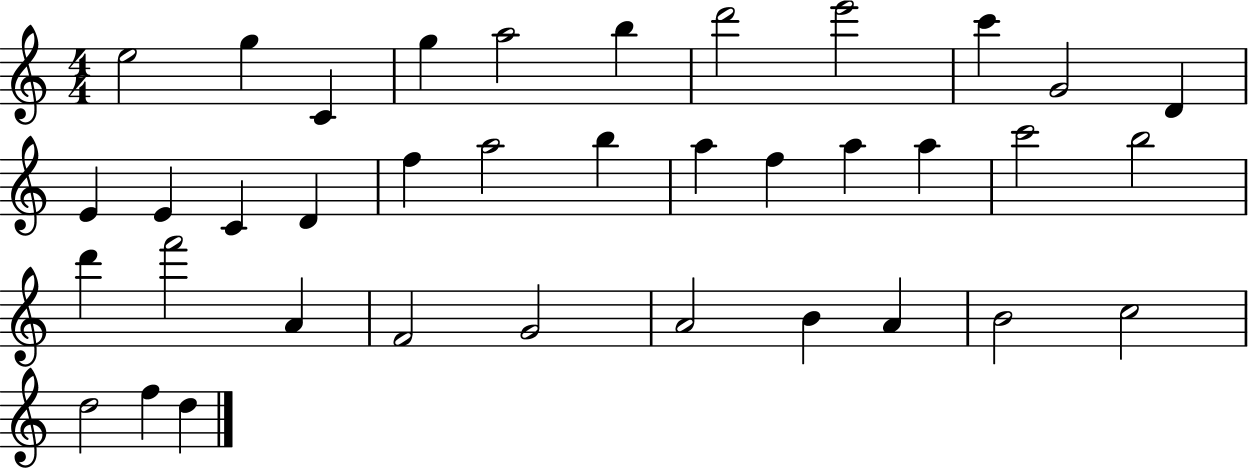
E5/h G5/q C4/q G5/q A5/h B5/q D6/h E6/h C6/q G4/h D4/q E4/q E4/q C4/q D4/q F5/q A5/h B5/q A5/q F5/q A5/q A5/q C6/h B5/h D6/q F6/h A4/q F4/h G4/h A4/h B4/q A4/q B4/h C5/h D5/h F5/q D5/q